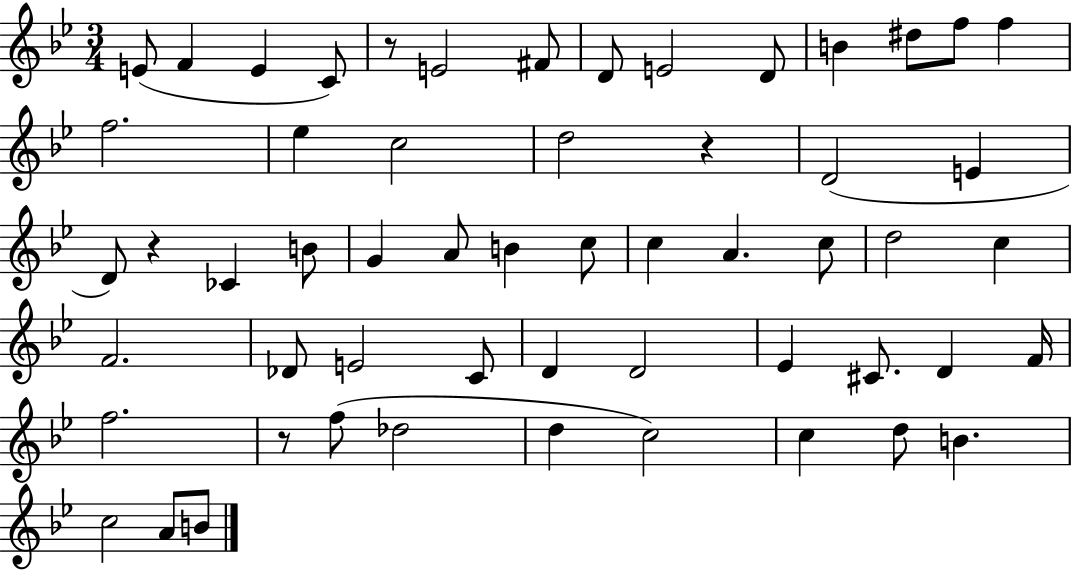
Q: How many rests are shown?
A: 4